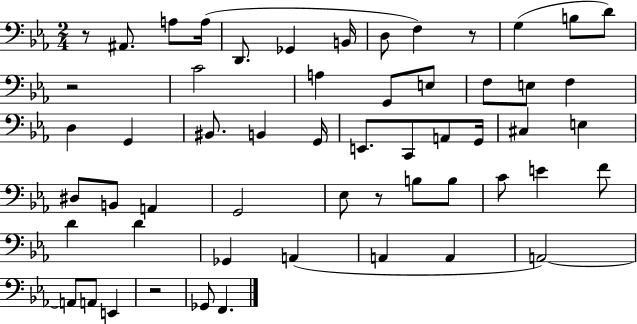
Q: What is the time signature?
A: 2/4